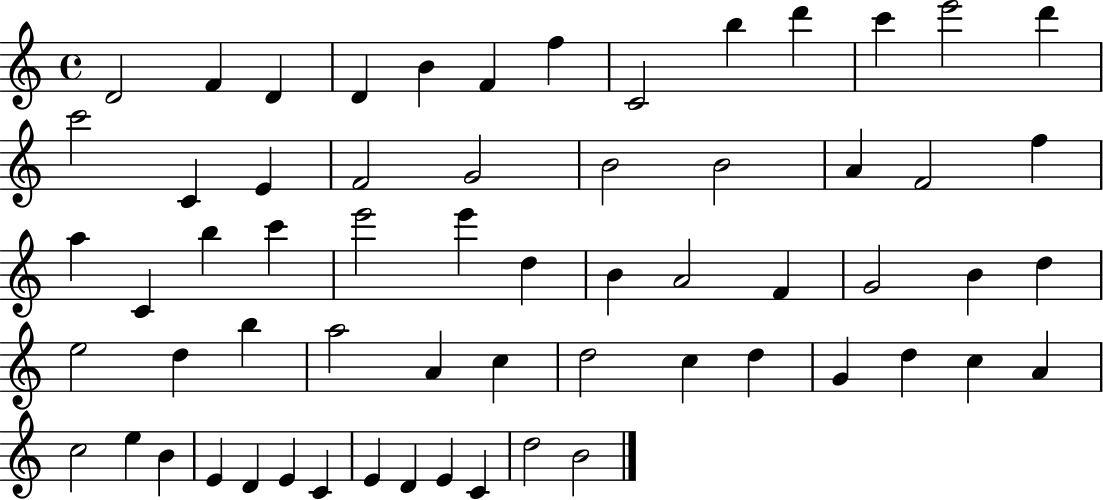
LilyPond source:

{
  \clef treble
  \time 4/4
  \defaultTimeSignature
  \key c \major
  d'2 f'4 d'4 | d'4 b'4 f'4 f''4 | c'2 b''4 d'''4 | c'''4 e'''2 d'''4 | \break c'''2 c'4 e'4 | f'2 g'2 | b'2 b'2 | a'4 f'2 f''4 | \break a''4 c'4 b''4 c'''4 | e'''2 e'''4 d''4 | b'4 a'2 f'4 | g'2 b'4 d''4 | \break e''2 d''4 b''4 | a''2 a'4 c''4 | d''2 c''4 d''4 | g'4 d''4 c''4 a'4 | \break c''2 e''4 b'4 | e'4 d'4 e'4 c'4 | e'4 d'4 e'4 c'4 | d''2 b'2 | \break \bar "|."
}